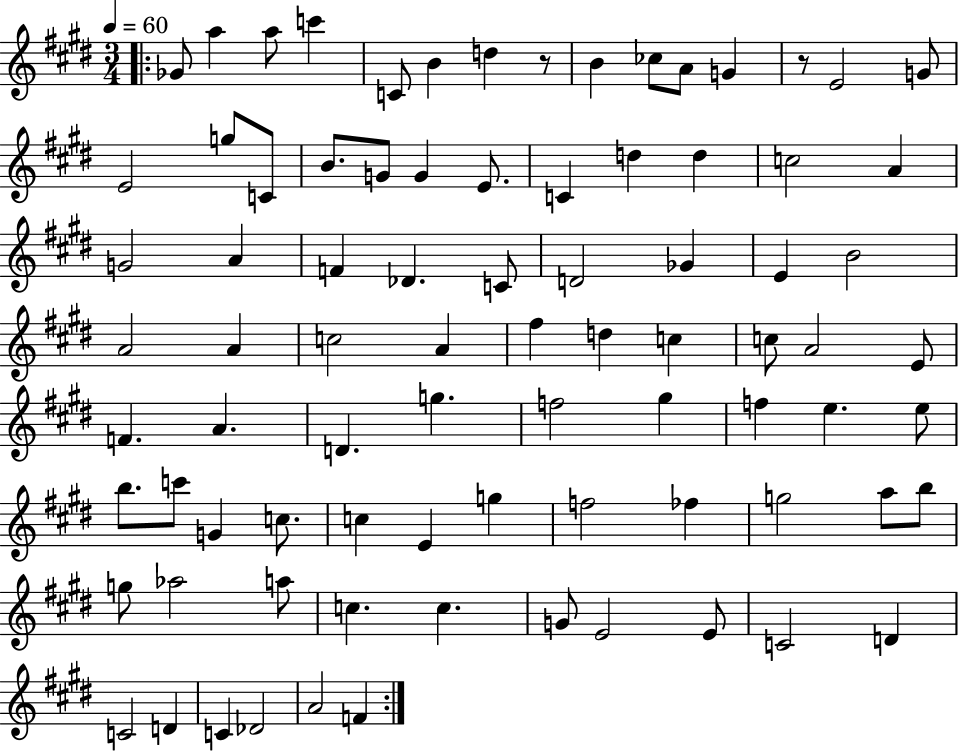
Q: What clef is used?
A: treble